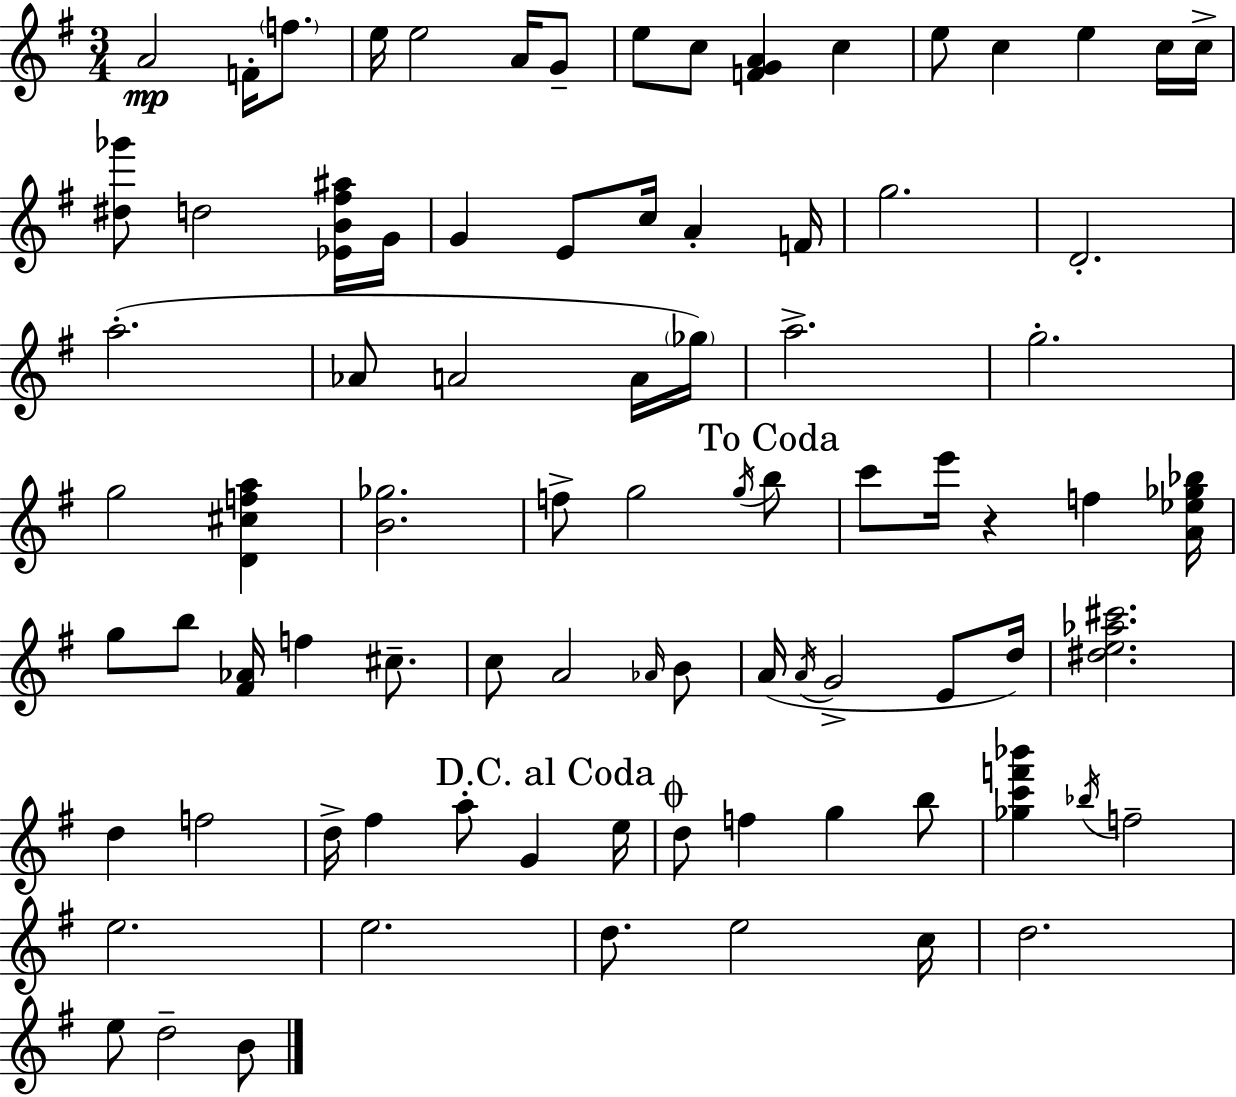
A4/h F4/s F5/e. E5/s E5/h A4/s G4/e E5/e C5/e [F4,G4,A4]/q C5/q E5/e C5/q E5/q C5/s C5/s [D#5,Gb6]/e D5/h [Eb4,B4,F#5,A#5]/s G4/s G4/q E4/e C5/s A4/q F4/s G5/h. D4/h. A5/h. Ab4/e A4/h A4/s Gb5/s A5/h. G5/h. G5/h [D4,C#5,F5,A5]/q [B4,Gb5]/h. F5/e G5/h {G5/s} B5/e C6/e E6/s R/q F5/q [A4,Eb5,Gb5,Bb5]/s G5/e B5/e [F#4,Ab4]/s F5/q C#5/e. C5/e A4/h {Ab4/s} B4/e A4/s {A4/s} G4/h E4/e D5/s [D#5,E5,Ab5,C#6]/h. D5/q F5/h D5/s F#5/q A5/e G4/q E5/s D5/e F5/q G5/q B5/e [Gb5,C6,F6,Bb6]/q {Bb5/s} F5/h E5/h. E5/h. D5/e. E5/h C5/s D5/h. E5/e D5/h B4/e